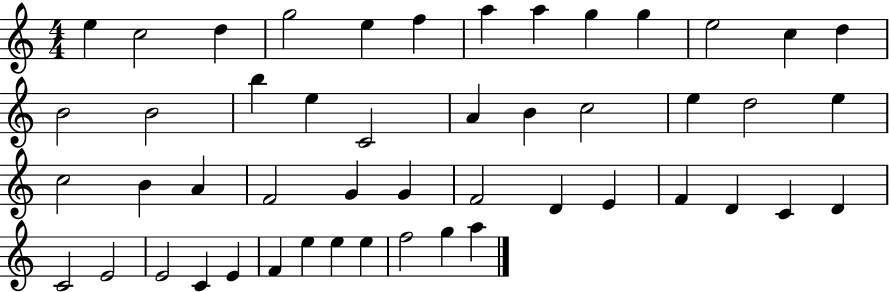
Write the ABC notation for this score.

X:1
T:
M:4/4
L:1/8
K:C
e2 c4 d2 | g4 e2 f2 | a2 a2 g2 g2 | e4 c2 d2 |
B4 B4 | b2 e2 C4 | A2 B2 c4 | e2 d4 e2 |
c4 B2 A2 | F4 G2 G2 | F4 D2 E2 | F2 D2 C2 D2 |
C4 E4 | E4 C2 E2 | F2 e2 e2 e2 | f4 g2 a2 |]